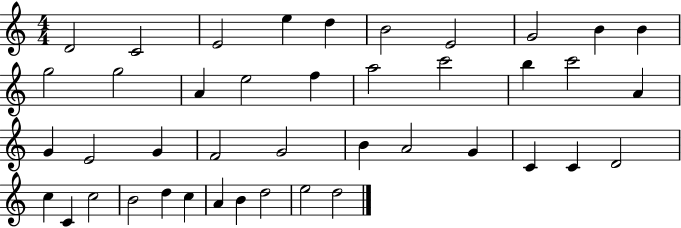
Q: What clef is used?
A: treble